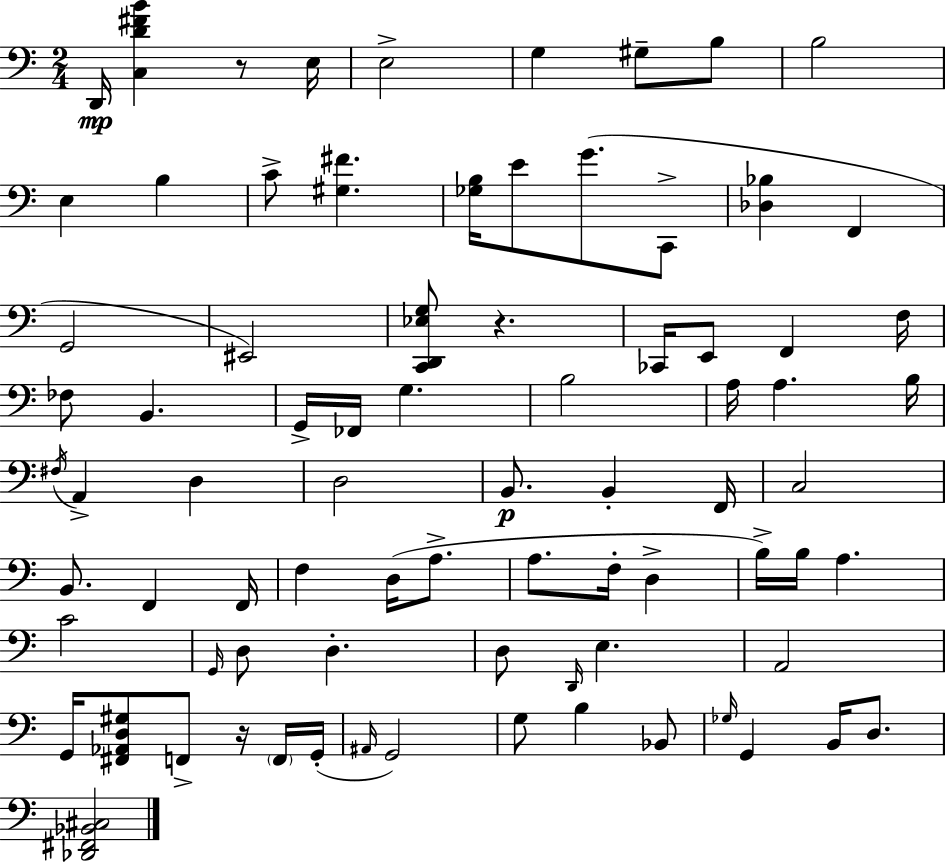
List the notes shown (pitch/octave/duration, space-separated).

D2/s [C3,D4,F#4,B4]/q R/e E3/s E3/h G3/q G#3/e B3/e B3/h E3/q B3/q C4/e [G#3,F#4]/q. [Gb3,B3]/s E4/e G4/e. C2/e [Db3,Bb3]/q F2/q G2/h E#2/h [C2,D2,Eb3,G3]/e R/q. Cb2/s E2/e F2/q F3/s Fb3/e B2/q. G2/s Fb2/s G3/q. B3/h A3/s A3/q. B3/s {F#3/s} A2/q D3/q D3/h B2/e. B2/q F2/s C3/h B2/e. F2/q F2/s F3/q D3/s A3/e. A3/e. F3/s D3/q B3/s B3/s A3/q. C4/h {G2/s} D3/e D3/q. D3/e {D2/s} E3/q. A2/h G2/s [F#2,Ab2,D3,G#3]/e F2/e R/s F2/s G2/s {A#2/s} G2/h G3/e B3/q Bb2/e {Gb3/s} G2/q B2/s D3/e. [Db2,F#2,Bb2,C#3]/h